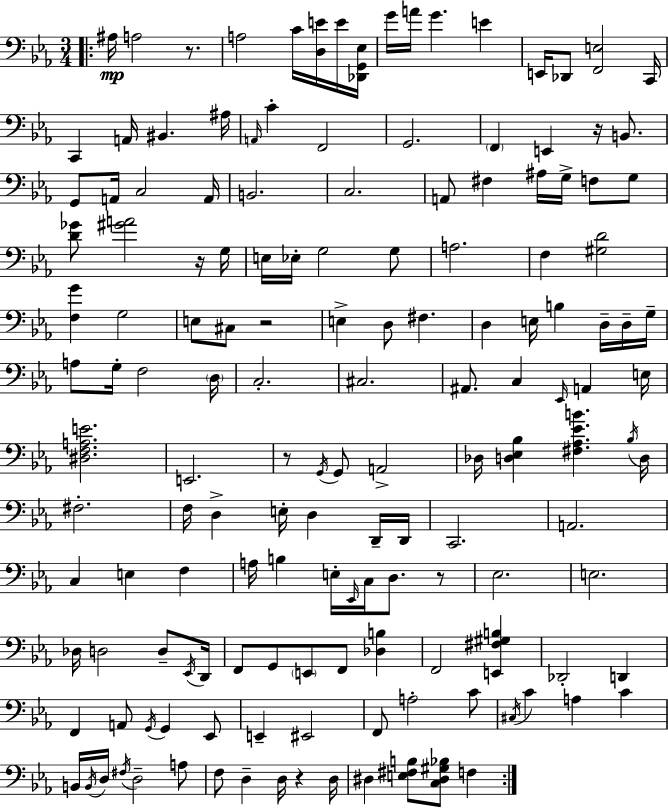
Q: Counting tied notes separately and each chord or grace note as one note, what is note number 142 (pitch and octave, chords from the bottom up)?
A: [E3,F#3,B3]